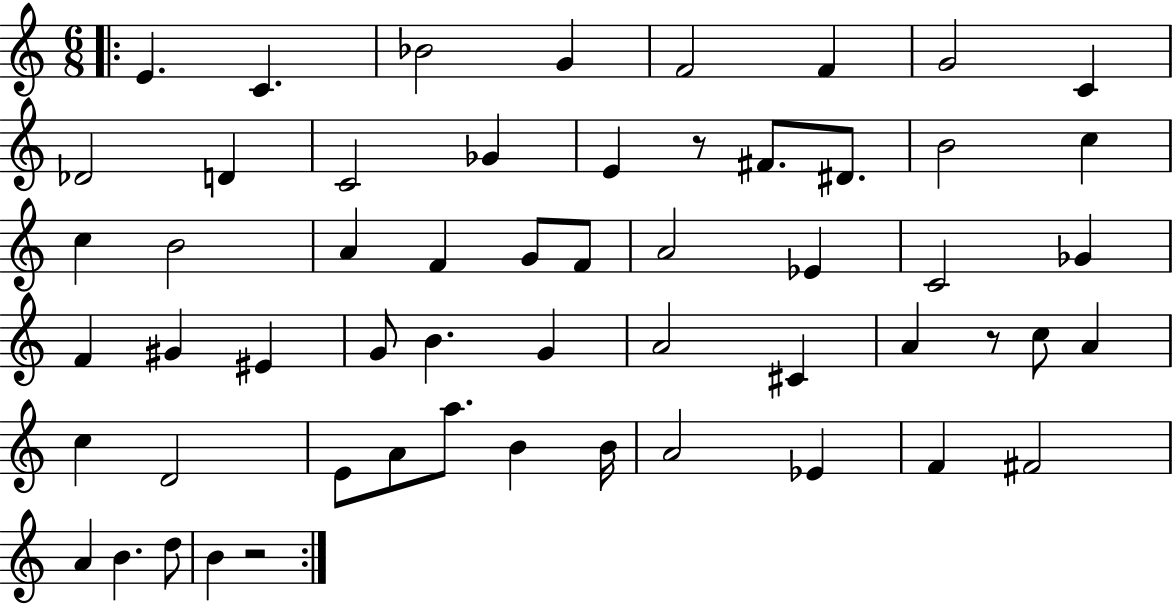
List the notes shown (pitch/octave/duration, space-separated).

E4/q. C4/q. Bb4/h G4/q F4/h F4/q G4/h C4/q Db4/h D4/q C4/h Gb4/q E4/q R/e F#4/e. D#4/e. B4/h C5/q C5/q B4/h A4/q F4/q G4/e F4/e A4/h Eb4/q C4/h Gb4/q F4/q G#4/q E#4/q G4/e B4/q. G4/q A4/h C#4/q A4/q R/e C5/e A4/q C5/q D4/h E4/e A4/e A5/e. B4/q B4/s A4/h Eb4/q F4/q F#4/h A4/q B4/q. D5/e B4/q R/h